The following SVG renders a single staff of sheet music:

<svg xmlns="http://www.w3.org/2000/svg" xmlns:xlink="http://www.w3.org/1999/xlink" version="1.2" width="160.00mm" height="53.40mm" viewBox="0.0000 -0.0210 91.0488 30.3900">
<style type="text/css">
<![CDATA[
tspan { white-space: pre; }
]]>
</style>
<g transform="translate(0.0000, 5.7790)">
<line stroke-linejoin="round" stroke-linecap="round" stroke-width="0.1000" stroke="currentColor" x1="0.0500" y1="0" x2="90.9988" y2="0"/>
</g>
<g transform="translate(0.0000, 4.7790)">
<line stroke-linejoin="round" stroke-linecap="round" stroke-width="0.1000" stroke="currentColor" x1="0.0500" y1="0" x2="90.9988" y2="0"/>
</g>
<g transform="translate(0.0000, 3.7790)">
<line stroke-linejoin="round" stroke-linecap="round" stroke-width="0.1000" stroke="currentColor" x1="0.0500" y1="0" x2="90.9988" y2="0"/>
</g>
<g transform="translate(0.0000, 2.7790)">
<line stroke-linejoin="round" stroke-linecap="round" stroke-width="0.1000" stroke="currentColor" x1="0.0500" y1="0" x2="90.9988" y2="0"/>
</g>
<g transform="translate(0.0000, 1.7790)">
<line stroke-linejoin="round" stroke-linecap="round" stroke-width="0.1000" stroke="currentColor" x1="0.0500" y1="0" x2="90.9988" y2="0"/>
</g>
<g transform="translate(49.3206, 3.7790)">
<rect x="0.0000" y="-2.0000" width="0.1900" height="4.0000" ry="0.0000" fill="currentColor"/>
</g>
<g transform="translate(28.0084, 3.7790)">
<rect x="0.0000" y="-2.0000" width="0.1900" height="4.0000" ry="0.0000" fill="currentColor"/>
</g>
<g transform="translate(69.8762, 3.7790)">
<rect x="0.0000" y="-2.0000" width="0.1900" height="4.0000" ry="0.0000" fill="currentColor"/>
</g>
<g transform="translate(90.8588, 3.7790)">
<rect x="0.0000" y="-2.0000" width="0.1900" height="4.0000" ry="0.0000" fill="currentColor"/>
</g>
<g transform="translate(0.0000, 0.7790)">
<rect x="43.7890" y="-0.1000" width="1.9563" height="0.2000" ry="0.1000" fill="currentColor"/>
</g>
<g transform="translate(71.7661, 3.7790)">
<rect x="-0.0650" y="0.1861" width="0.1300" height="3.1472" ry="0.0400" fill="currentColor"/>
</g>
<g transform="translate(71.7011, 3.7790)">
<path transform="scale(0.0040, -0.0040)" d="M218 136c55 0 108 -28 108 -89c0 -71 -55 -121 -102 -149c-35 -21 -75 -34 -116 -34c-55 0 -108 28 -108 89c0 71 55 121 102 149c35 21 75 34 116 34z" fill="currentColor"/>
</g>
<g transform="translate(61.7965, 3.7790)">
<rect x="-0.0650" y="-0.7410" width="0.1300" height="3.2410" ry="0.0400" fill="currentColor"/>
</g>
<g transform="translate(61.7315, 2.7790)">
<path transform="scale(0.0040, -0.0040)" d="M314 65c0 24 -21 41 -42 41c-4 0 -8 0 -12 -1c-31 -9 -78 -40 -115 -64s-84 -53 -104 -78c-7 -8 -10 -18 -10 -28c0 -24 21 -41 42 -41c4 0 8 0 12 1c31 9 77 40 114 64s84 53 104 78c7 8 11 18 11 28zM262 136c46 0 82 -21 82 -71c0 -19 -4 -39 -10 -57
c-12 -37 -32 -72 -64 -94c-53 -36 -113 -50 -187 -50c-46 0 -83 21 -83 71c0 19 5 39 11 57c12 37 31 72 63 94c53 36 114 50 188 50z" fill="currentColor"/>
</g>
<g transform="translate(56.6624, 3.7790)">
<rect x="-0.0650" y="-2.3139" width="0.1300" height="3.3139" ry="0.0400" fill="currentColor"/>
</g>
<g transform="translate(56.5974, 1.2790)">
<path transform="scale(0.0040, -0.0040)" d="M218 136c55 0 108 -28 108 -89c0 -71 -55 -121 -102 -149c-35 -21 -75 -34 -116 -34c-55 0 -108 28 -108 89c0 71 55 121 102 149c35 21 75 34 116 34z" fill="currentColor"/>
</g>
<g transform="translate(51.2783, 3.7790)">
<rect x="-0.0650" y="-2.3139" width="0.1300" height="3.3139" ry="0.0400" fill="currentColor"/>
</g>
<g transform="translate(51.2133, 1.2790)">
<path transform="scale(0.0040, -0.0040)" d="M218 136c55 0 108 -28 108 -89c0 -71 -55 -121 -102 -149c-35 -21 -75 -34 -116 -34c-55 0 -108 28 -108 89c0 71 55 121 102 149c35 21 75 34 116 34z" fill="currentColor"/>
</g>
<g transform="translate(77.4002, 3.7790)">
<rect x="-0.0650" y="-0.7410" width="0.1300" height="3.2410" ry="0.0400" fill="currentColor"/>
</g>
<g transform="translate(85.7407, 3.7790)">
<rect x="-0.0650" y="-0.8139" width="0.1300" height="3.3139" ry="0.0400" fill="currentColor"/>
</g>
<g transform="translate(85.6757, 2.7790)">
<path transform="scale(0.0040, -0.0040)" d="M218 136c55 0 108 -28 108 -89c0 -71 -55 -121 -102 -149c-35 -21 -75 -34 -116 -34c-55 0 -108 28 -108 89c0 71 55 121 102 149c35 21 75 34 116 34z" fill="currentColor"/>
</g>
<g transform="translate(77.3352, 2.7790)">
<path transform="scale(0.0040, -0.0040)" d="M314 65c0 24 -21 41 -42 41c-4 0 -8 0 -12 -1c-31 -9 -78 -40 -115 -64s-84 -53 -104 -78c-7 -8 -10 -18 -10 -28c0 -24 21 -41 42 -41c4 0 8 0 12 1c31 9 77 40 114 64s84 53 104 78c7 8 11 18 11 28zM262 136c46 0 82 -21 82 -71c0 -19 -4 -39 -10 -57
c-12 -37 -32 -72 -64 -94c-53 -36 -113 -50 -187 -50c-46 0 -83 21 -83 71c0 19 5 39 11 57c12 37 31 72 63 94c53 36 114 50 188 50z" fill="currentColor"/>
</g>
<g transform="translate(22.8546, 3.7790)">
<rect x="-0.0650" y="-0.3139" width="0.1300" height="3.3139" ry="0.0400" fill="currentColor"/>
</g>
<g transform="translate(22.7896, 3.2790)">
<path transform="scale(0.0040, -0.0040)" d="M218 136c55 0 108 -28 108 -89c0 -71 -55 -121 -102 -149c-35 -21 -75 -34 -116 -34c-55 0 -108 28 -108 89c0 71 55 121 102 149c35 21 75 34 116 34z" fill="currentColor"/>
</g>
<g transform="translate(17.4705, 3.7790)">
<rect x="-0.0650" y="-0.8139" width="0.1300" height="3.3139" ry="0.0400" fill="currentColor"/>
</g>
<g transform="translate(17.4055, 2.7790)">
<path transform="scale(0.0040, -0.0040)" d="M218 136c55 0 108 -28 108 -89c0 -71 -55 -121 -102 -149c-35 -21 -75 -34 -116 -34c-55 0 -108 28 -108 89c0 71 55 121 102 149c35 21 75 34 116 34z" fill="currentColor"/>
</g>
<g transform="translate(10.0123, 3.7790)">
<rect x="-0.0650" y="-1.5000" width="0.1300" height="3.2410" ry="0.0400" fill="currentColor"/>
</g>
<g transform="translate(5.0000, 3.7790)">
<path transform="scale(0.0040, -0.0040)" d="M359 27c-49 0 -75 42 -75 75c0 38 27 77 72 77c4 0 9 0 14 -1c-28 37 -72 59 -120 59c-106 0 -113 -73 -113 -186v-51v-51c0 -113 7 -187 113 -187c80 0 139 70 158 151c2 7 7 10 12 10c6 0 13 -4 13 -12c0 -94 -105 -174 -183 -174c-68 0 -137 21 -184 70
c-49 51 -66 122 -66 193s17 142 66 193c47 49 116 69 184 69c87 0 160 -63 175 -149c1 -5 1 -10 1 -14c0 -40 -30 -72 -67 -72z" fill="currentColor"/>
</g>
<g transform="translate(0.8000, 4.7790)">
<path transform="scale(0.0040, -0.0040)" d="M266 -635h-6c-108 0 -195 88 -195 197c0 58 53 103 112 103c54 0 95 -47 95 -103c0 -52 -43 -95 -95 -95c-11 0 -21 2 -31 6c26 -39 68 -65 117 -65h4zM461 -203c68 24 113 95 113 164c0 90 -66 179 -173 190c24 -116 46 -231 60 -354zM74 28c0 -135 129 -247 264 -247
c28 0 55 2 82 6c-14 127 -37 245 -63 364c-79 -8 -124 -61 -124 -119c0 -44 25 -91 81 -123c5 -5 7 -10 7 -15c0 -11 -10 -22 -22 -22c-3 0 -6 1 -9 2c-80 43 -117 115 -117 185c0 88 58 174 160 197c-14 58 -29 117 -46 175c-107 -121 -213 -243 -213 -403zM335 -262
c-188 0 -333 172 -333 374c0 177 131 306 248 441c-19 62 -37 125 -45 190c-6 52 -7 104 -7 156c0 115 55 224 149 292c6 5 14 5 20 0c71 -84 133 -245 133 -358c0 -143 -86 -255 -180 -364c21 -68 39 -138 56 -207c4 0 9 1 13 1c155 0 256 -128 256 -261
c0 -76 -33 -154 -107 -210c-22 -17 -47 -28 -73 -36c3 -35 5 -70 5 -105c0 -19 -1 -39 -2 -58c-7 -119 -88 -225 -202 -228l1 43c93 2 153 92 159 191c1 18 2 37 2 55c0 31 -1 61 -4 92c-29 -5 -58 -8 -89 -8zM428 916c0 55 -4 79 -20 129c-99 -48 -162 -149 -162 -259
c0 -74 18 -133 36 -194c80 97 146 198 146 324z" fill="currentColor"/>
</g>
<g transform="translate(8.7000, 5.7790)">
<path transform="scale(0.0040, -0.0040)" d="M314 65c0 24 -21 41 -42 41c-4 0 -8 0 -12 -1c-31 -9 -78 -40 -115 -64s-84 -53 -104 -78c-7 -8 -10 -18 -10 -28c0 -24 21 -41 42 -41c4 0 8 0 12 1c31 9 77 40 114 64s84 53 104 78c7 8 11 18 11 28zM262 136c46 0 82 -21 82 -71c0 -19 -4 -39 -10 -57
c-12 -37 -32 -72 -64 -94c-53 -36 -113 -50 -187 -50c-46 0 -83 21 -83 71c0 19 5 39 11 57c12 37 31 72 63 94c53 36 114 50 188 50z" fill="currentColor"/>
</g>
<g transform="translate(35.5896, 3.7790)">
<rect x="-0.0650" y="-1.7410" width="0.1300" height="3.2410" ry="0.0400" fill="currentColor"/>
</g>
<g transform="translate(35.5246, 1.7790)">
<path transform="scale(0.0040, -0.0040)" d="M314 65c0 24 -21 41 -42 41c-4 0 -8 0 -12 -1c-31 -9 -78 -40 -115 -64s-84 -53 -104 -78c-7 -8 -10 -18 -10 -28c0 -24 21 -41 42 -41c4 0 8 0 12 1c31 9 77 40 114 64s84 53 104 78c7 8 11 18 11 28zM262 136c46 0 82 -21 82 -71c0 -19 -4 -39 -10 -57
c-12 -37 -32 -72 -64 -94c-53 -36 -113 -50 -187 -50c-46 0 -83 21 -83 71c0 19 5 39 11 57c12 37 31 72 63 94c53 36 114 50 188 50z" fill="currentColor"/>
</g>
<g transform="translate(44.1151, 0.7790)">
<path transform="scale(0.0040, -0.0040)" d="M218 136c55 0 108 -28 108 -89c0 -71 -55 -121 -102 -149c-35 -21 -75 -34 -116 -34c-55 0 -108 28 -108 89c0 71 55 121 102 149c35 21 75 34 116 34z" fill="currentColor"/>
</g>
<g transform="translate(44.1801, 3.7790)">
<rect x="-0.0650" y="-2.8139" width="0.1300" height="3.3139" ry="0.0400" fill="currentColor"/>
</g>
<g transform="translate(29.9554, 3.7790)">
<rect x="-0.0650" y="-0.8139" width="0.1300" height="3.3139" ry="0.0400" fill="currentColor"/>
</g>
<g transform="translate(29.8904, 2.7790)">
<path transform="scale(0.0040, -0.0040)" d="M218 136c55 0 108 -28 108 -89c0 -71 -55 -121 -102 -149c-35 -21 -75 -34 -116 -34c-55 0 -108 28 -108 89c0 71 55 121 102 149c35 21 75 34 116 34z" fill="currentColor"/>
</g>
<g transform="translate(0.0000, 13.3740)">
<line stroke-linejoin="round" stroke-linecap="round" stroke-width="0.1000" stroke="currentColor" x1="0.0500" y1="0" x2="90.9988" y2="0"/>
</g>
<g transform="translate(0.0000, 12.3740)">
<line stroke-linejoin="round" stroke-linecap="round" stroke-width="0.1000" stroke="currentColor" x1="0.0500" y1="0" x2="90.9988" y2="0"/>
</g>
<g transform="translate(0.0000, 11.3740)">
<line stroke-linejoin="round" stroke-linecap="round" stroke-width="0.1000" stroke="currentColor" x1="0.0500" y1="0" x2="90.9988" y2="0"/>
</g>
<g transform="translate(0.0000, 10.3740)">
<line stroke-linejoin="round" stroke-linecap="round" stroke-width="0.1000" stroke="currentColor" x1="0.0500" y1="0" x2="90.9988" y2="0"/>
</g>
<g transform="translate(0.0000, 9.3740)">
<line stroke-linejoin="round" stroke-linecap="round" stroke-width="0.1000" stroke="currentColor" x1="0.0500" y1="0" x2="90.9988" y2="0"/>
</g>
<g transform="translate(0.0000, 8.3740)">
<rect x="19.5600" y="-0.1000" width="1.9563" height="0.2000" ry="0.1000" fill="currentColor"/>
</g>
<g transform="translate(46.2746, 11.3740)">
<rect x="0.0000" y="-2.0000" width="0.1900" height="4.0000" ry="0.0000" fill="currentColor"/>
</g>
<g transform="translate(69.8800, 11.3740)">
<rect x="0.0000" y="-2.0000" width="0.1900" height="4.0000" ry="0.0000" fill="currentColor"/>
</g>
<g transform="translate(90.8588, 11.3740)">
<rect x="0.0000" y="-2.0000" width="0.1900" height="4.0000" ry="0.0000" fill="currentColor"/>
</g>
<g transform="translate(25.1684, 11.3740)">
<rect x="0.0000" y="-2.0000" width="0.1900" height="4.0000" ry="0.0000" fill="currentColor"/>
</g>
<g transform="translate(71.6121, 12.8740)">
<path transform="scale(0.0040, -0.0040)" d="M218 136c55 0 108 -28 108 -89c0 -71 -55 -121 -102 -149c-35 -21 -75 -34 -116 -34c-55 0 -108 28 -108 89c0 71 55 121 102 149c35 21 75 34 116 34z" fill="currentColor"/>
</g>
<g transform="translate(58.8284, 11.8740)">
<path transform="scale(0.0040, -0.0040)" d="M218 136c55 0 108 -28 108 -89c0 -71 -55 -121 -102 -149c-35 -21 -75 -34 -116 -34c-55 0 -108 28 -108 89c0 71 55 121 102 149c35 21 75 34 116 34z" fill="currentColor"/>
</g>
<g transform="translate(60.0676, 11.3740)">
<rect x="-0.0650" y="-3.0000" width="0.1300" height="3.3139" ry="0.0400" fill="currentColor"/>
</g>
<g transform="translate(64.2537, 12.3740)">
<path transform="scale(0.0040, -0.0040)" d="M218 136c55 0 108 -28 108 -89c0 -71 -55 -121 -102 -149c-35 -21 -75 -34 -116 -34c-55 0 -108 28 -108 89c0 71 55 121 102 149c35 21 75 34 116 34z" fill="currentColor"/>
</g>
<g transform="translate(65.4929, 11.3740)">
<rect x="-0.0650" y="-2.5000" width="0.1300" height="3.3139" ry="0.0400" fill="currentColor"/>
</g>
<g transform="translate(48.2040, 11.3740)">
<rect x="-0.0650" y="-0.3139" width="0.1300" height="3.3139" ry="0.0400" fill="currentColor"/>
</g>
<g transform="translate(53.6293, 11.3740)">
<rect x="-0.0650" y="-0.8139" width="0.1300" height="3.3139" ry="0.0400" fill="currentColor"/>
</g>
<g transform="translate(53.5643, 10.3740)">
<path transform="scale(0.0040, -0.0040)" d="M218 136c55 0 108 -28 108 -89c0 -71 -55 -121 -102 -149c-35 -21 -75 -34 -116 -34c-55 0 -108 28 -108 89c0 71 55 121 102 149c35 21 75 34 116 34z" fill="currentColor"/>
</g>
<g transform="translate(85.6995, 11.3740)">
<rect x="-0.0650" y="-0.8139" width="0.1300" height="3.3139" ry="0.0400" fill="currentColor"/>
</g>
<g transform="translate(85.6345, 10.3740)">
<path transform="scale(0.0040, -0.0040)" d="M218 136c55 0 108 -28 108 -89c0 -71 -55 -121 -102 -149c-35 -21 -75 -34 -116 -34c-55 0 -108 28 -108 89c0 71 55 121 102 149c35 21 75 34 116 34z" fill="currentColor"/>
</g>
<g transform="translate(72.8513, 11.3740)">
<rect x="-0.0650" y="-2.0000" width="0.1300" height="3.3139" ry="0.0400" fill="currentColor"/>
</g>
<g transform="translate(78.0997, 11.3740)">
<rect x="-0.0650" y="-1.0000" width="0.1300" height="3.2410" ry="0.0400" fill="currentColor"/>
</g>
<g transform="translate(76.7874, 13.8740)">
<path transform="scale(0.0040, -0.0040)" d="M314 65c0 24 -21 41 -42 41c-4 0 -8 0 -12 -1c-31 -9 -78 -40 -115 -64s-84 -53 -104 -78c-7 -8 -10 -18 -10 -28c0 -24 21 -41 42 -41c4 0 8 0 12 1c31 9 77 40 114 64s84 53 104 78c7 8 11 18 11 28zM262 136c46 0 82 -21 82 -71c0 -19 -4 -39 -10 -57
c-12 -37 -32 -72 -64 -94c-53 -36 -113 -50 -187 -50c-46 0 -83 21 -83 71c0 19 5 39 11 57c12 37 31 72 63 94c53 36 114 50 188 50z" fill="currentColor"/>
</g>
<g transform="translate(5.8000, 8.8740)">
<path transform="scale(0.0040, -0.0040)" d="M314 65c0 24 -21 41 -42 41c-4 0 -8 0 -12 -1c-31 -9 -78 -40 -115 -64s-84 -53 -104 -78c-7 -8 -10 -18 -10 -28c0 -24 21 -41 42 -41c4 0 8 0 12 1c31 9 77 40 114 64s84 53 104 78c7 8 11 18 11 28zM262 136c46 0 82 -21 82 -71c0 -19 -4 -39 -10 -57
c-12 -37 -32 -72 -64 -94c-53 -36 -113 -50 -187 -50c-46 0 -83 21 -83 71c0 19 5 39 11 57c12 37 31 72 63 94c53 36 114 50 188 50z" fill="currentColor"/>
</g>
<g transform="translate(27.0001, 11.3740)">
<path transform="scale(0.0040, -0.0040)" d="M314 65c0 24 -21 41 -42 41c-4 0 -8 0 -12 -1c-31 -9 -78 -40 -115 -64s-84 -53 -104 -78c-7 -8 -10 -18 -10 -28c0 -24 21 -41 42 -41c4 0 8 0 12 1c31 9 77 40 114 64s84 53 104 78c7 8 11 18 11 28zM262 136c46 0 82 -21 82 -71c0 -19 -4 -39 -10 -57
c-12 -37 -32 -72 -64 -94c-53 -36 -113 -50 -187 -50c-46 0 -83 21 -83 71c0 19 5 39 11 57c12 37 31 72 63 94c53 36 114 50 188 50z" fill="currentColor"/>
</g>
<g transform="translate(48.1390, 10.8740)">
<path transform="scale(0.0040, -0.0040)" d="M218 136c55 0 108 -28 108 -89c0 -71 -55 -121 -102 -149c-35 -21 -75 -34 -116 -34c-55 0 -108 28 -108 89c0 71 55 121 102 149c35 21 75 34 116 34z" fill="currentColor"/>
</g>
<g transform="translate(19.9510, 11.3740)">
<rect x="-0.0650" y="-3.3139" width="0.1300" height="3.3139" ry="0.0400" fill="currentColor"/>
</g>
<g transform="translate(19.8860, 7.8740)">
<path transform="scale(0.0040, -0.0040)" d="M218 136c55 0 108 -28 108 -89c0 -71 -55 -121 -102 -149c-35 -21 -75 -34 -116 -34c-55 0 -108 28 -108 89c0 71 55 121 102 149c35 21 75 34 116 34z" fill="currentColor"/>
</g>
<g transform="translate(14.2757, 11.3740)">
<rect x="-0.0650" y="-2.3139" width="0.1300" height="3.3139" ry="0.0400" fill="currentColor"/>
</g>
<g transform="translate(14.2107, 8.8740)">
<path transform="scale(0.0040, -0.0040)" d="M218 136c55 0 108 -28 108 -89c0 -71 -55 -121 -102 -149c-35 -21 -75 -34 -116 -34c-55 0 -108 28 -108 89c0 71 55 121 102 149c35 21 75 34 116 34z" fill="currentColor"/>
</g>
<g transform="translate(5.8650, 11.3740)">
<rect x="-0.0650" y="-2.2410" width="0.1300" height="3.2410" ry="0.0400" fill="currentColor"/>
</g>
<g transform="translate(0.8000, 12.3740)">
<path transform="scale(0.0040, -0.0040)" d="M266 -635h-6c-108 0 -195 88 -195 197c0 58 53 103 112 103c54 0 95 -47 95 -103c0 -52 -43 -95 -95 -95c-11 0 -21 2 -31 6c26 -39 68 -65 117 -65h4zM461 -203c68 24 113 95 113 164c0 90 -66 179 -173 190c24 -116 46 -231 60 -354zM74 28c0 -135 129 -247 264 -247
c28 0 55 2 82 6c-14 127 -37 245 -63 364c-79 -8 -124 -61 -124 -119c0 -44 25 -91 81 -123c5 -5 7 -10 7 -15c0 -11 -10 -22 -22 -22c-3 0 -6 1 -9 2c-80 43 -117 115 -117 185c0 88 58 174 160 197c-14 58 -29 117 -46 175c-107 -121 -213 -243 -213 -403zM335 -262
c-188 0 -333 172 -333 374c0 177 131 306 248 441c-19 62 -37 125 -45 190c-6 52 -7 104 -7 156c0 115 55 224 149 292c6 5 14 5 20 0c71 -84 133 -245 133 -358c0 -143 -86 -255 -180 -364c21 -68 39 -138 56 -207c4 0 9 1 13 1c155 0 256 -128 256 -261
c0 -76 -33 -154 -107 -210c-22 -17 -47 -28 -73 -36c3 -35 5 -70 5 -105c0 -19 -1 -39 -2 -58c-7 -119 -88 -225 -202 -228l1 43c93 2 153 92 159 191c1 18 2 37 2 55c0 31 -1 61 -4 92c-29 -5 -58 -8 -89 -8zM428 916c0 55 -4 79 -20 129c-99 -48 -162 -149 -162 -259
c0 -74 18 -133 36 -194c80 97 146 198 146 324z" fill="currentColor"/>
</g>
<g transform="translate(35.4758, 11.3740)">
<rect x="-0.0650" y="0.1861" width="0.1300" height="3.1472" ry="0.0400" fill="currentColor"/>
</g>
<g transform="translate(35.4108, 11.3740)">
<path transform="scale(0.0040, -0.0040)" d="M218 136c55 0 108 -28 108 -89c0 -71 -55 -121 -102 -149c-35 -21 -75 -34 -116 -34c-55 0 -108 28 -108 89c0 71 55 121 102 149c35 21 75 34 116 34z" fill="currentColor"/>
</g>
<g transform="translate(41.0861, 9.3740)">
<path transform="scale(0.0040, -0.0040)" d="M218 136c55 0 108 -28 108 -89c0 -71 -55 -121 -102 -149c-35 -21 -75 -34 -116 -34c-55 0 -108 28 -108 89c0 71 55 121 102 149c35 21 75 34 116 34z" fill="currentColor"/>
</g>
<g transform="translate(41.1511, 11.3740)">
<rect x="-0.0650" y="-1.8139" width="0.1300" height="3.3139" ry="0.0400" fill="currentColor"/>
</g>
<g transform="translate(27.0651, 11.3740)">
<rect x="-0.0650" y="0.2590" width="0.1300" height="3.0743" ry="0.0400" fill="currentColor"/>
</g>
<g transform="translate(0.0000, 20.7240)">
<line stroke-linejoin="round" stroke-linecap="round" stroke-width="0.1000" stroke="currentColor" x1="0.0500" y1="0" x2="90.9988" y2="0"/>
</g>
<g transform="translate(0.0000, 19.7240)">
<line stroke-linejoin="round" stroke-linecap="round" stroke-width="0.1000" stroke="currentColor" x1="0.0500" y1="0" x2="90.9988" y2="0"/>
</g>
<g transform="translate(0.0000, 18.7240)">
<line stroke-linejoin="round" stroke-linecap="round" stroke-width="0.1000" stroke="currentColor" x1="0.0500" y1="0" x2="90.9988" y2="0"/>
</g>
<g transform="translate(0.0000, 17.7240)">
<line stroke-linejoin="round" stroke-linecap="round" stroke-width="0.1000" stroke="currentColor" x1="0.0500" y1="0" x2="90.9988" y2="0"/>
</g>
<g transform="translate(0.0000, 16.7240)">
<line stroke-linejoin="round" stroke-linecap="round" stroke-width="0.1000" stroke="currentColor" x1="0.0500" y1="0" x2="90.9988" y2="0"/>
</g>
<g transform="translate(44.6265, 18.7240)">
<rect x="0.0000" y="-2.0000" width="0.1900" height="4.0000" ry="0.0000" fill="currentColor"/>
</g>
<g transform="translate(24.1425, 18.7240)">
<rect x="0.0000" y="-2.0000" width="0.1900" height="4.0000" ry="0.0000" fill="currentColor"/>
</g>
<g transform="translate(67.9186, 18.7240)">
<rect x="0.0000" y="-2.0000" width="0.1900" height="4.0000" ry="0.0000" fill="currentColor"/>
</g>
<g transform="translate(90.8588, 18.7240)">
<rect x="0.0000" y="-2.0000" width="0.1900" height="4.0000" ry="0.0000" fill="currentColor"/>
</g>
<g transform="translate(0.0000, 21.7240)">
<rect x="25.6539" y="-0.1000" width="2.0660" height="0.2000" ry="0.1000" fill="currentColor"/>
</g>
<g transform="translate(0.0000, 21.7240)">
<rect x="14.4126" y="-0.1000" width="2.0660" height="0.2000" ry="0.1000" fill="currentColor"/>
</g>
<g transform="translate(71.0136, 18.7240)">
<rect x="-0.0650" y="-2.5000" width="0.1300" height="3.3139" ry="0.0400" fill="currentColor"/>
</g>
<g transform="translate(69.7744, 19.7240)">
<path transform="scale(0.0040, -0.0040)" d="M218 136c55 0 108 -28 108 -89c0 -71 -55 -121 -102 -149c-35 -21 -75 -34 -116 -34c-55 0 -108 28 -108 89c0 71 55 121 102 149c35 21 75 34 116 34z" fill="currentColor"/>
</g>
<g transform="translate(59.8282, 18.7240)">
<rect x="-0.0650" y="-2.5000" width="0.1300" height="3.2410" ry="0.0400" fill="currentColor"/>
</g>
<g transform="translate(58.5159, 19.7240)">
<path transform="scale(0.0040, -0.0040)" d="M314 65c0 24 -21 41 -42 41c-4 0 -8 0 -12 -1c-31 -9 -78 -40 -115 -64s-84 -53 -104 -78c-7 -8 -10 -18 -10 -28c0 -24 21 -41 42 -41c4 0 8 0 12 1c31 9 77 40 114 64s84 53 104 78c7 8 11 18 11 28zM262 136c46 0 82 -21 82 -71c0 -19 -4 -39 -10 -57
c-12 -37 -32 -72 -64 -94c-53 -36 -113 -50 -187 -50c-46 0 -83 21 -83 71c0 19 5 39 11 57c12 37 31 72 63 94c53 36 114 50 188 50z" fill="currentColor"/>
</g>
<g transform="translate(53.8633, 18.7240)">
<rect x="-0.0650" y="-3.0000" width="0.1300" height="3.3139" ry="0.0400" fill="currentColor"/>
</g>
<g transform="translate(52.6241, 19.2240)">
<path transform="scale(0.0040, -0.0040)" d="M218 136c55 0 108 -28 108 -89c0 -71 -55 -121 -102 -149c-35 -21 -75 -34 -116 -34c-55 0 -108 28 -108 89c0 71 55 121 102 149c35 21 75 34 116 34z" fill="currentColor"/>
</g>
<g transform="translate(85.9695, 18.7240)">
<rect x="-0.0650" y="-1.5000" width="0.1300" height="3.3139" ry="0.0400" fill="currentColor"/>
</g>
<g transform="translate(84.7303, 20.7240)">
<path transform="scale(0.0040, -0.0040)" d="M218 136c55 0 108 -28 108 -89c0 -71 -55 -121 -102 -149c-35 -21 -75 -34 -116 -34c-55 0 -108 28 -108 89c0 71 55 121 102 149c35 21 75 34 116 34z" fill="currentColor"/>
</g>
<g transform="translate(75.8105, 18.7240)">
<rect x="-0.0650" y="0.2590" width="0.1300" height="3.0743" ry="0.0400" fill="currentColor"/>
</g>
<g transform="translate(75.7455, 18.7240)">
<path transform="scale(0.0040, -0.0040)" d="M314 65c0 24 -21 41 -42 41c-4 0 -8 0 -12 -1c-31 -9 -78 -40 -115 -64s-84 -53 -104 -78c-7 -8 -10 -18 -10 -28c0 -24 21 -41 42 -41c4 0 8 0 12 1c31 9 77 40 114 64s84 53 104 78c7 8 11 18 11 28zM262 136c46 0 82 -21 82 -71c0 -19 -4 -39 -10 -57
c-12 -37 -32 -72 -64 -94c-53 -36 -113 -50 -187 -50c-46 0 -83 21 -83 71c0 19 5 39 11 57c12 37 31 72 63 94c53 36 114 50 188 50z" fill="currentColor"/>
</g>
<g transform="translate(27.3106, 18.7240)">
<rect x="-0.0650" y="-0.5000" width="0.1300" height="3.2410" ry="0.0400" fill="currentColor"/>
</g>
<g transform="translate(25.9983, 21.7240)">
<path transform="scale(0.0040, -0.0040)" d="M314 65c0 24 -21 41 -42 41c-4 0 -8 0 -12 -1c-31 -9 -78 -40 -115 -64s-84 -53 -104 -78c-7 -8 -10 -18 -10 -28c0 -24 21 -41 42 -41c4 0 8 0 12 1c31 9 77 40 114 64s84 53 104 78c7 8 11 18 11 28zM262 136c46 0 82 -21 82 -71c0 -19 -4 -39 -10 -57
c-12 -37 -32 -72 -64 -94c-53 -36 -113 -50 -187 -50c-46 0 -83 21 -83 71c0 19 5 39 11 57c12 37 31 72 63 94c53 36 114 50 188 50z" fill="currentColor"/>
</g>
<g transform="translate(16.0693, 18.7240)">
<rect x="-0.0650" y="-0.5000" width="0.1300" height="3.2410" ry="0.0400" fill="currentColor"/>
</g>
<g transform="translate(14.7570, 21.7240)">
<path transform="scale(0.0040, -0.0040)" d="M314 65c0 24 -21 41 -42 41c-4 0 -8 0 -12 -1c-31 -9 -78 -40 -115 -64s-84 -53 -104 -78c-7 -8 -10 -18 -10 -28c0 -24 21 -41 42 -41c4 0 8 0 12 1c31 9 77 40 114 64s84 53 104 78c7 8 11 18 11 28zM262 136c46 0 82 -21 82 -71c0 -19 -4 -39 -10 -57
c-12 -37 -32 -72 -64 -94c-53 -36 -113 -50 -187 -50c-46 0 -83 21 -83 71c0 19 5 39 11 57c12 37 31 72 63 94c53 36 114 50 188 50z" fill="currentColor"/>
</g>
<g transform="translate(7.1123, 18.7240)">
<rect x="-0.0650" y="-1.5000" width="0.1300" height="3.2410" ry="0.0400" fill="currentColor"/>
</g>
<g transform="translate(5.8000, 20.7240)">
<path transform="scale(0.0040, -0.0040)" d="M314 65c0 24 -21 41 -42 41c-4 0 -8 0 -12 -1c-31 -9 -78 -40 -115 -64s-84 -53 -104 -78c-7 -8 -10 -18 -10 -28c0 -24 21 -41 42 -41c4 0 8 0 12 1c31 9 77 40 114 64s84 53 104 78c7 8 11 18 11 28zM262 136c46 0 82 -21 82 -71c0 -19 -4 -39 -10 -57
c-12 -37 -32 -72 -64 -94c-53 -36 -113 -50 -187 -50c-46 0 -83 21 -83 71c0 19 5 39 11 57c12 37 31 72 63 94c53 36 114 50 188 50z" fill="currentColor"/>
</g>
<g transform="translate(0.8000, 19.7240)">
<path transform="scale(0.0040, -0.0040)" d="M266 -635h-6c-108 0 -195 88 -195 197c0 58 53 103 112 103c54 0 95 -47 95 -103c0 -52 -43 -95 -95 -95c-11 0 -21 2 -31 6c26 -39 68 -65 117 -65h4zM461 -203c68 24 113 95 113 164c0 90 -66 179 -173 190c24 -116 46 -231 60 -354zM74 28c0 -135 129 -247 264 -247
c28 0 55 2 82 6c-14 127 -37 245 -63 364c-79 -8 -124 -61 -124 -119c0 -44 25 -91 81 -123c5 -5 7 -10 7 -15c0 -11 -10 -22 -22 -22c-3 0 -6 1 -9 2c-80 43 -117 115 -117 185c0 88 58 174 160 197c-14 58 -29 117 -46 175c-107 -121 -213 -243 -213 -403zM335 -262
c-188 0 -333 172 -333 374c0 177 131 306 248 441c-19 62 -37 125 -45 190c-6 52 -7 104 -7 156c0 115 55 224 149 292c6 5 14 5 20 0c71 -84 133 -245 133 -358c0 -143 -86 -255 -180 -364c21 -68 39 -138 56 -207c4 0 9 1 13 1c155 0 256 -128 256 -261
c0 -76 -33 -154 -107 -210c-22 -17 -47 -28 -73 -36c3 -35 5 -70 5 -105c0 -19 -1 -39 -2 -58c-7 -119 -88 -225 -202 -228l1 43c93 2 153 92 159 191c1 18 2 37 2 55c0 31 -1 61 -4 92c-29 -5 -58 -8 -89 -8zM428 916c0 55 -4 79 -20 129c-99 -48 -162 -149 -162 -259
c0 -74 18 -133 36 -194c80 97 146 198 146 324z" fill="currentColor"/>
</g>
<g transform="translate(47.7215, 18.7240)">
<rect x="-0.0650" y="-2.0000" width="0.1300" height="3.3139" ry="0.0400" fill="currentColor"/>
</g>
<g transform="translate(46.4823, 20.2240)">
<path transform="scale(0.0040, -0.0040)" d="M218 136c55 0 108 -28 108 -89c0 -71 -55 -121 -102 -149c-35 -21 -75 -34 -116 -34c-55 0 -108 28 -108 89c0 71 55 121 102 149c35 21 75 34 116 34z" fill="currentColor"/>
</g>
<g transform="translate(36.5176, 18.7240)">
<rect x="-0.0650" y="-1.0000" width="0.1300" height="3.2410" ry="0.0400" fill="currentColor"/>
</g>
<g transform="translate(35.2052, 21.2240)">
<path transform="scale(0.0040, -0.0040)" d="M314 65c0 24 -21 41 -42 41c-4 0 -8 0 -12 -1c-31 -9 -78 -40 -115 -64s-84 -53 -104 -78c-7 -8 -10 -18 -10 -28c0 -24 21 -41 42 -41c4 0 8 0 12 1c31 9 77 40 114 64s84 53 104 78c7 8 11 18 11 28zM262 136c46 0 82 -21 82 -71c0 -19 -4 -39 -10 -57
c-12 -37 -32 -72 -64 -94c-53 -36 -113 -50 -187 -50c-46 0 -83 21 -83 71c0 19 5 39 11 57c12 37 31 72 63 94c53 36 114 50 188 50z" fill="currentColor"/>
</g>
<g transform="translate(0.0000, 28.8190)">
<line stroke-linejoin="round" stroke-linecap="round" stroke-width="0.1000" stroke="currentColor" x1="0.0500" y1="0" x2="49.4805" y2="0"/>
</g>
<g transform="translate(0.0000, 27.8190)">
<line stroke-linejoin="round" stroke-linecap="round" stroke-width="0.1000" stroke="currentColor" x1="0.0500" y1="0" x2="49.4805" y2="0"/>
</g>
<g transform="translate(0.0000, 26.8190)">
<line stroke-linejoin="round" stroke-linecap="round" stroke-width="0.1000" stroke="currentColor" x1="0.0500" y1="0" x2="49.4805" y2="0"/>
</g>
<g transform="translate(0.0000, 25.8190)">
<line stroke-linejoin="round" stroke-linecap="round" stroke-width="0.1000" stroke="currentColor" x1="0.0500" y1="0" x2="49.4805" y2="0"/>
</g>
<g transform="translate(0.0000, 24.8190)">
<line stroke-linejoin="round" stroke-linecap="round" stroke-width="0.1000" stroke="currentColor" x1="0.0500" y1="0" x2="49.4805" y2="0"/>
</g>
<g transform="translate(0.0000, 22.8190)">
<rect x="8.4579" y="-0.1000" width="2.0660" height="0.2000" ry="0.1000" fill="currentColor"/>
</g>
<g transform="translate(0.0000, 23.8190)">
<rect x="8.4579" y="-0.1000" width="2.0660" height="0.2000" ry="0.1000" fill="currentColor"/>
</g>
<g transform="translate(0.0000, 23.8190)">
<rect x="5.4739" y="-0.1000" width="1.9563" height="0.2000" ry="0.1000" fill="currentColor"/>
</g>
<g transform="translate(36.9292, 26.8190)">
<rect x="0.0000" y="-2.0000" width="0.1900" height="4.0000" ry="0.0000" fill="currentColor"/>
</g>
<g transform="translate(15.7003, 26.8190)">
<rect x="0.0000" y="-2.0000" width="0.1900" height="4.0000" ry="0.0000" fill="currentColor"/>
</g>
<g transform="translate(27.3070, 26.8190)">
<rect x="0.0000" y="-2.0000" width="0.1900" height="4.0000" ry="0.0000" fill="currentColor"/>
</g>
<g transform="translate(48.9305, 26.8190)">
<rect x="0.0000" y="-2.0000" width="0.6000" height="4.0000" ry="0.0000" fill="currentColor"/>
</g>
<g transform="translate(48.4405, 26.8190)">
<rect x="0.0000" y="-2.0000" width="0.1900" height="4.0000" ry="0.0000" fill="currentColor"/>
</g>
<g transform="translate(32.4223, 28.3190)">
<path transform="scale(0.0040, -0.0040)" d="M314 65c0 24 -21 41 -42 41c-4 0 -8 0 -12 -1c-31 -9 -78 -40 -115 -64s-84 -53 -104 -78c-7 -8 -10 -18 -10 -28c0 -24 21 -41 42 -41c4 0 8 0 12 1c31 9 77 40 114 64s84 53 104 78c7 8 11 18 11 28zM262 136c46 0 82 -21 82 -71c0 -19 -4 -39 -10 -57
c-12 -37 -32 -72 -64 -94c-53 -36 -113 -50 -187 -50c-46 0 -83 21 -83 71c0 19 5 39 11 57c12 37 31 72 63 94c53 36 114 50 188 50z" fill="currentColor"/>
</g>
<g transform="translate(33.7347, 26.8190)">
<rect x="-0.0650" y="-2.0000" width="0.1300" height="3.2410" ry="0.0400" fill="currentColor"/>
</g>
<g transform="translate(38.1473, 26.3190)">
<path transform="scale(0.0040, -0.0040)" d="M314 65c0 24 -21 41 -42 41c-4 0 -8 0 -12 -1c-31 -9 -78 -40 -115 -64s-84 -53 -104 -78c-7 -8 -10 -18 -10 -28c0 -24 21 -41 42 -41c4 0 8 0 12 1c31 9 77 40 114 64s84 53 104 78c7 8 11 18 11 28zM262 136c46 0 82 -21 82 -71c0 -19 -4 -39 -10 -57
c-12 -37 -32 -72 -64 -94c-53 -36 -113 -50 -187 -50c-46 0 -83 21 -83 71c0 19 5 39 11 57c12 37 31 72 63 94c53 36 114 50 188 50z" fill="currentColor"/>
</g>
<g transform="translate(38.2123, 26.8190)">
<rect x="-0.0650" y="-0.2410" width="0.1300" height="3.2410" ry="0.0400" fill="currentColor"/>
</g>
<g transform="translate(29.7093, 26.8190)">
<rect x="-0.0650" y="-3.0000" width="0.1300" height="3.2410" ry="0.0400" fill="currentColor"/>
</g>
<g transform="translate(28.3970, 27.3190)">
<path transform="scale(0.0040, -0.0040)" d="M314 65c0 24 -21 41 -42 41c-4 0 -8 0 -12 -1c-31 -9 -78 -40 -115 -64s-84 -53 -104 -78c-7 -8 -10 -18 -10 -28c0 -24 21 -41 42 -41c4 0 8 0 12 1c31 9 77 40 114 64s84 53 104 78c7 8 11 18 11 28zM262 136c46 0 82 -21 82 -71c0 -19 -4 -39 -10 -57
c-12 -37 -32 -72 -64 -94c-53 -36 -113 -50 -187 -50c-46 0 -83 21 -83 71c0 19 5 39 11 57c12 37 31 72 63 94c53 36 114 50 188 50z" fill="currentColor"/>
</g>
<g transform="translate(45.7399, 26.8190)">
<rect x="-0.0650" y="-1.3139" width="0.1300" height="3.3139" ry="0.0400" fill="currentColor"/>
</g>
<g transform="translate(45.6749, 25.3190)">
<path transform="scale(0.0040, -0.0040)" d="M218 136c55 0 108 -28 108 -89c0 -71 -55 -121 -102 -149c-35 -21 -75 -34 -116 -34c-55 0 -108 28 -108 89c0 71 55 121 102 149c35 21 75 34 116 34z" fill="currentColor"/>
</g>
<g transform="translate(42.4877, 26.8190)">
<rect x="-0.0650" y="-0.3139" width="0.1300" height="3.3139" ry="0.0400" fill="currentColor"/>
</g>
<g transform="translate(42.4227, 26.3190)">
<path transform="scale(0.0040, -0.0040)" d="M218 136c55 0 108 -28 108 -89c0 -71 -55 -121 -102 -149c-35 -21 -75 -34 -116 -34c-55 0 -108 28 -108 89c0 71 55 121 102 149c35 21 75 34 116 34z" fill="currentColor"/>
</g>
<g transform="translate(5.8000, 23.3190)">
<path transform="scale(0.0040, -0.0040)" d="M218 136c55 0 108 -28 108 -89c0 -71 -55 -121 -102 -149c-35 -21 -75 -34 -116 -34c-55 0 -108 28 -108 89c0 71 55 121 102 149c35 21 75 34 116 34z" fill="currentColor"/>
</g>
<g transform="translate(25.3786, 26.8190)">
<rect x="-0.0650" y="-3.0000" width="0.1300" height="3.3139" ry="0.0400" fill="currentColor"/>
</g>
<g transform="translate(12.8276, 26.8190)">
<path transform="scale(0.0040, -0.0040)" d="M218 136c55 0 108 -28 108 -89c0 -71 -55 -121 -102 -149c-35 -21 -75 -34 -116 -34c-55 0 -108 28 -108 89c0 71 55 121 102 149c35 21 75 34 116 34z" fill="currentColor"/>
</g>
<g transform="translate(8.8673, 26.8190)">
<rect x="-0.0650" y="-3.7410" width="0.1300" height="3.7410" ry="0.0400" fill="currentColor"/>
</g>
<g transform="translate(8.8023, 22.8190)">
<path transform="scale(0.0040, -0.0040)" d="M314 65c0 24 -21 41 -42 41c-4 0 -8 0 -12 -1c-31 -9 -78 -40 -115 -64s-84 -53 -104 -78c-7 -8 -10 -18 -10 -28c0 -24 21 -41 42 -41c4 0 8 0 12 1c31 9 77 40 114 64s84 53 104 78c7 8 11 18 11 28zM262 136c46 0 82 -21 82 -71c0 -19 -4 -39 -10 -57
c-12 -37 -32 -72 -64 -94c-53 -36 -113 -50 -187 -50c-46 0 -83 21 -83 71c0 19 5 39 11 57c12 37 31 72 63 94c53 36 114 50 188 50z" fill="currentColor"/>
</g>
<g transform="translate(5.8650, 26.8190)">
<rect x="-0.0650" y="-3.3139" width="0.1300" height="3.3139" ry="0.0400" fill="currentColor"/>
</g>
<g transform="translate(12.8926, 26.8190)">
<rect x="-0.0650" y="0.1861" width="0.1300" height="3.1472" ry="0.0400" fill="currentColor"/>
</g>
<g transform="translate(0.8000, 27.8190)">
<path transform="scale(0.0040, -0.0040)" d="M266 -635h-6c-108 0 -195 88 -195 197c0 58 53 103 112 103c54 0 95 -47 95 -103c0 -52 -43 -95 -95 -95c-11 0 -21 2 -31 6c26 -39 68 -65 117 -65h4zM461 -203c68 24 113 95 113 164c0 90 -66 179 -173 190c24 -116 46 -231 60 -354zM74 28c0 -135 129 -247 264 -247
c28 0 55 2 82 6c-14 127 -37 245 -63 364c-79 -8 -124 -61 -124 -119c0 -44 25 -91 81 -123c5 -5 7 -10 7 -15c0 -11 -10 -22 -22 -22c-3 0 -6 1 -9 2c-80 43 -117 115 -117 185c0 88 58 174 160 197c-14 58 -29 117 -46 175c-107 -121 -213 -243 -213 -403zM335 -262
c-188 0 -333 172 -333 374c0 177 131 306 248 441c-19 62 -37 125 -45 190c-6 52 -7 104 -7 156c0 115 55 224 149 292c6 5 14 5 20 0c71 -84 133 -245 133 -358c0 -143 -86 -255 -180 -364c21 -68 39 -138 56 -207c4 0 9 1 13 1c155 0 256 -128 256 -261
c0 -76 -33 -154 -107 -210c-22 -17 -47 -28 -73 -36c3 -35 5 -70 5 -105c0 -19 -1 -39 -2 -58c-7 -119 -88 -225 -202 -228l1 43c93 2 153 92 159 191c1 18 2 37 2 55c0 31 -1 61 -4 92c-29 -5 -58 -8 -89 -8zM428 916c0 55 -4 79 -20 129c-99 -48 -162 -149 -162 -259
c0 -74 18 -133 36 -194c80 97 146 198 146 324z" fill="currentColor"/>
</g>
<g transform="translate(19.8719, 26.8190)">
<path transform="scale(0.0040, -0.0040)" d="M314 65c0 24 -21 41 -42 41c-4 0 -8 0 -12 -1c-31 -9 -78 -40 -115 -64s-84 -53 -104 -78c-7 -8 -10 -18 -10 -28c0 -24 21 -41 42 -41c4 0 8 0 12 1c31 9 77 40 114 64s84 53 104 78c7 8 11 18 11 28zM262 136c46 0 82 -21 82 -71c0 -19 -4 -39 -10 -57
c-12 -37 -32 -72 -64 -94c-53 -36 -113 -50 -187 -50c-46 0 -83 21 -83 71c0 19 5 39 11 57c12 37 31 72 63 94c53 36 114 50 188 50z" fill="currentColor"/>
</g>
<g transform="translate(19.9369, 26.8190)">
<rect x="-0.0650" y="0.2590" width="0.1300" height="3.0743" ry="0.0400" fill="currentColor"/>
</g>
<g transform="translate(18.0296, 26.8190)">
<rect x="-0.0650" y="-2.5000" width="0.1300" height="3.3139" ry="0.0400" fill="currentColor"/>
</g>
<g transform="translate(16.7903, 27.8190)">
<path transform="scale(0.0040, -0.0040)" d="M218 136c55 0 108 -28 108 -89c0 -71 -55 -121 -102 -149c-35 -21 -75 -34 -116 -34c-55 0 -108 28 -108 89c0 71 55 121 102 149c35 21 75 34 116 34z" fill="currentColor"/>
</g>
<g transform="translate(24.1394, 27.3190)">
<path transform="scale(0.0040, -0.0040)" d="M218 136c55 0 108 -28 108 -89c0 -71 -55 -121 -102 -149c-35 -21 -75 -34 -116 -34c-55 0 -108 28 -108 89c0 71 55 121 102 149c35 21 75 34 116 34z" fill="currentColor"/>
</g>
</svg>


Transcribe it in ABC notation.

X:1
T:
M:C
L:1/8
K:C
E4 d2 c2 | d2 f4 a2 | g2 g2 d4 | B2 d4 d2 |
g4 g2 b2 | B4 B2 f2 | c2 d2 A2 G2 | F2 D4 d2 |
E4 C4 | C4 D4 | F2 A2 G4 | G2 B4 E2 |
b2 c'4 B2 | G2 B4 A2 | A4 F4 | c4 c2 e2 |]